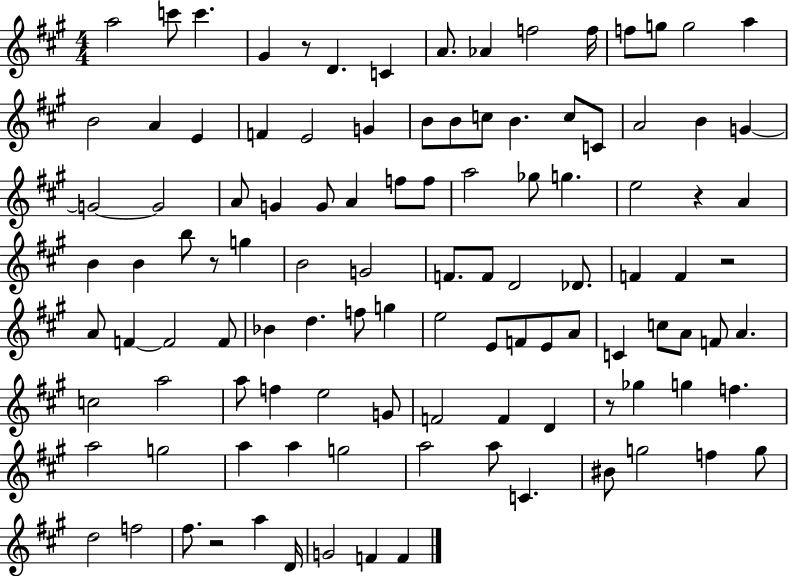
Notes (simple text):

A5/h C6/e C6/q. G#4/q R/e D4/q. C4/q A4/e. Ab4/q F5/h F5/s F5/e G5/e G5/h A5/q B4/h A4/q E4/q F4/q E4/h G4/q B4/e B4/e C5/e B4/q. C5/e C4/e A4/h B4/q G4/q G4/h G4/h A4/e G4/q G4/e A4/q F5/e F5/e A5/h Gb5/e G5/q. E5/h R/q A4/q B4/q B4/q B5/e R/e G5/q B4/h G4/h F4/e. F4/e D4/h Db4/e. F4/q F4/q R/h A4/e F4/q F4/h F4/e Bb4/q D5/q. F5/e G5/q E5/h E4/e F4/e E4/e A4/e C4/q C5/e A4/e F4/e A4/q. C5/h A5/h A5/e F5/q E5/h G4/e F4/h F4/q D4/q R/e Gb5/q G5/q F5/q. A5/h G5/h A5/q A5/q G5/h A5/h A5/e C4/q. B#4/e G5/h F5/q G5/e D5/h F5/h F#5/e. R/h A5/q D4/s G4/h F4/q F4/q